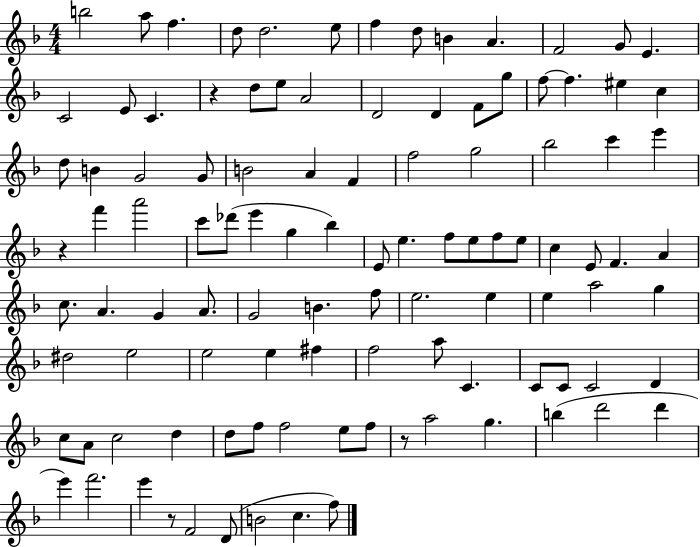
X:1
T:
M:4/4
L:1/8
K:F
=b4 a f3 | d d6 e | f2 d =B2 A3 | F4 G E3 |
C4 E C3 | z2 d e A4 | D4 D2 F g | f- f3 ^e2 c2 |
d =B2 G4 G | =B4 A2 F2 | f4 g4 | b4 c'2 e'2 |
z2 f'2 a'4 | c' (_d' e'2 g2 b2) | E e3 f e f e | c2 E F3 A2 |
c3/2 A3 G2 A3/2 | G4 =B3 f | e6 e2 | e2 a4 g2 |
^d4 e4 | e4 e2 ^f2 | f4 a C3 | C C C4 D2 |
c A c4 d2 | d f f4 e f | z a4 g3 | (=b2 d'4 d'2 |
e'2) f'6 | e'2 z F4 (D | =B4 c3 f) |]